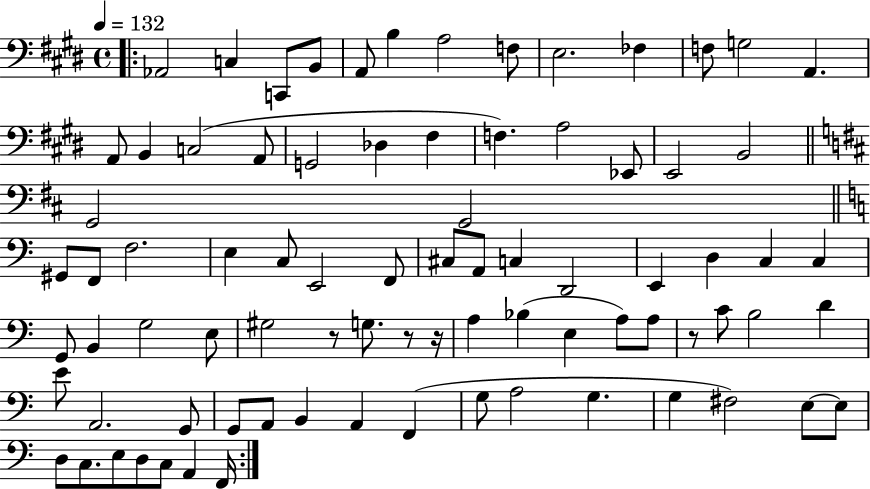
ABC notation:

X:1
T:
M:C
L:1/8
Q:1/4=132
K:E clef=bass
|: _A,,4 =C,2 =C,, B,, | A,, B,2 A,4 =F, | E,6 _F,2 | =F, =G,4 A,,3 |
A,, B,,2 (=C,4 A,, | =G,,4 _D,2 F,2 | =F,3) A,4 _E,, | E,,4 B,,4 ||
K:Bm clef=bass
G,,4 G,,4 ||
K:C clef=bass
^G,, F,, F,6 | E,2 C, E,,4 F,, | ^C, A,, =C,2 D,,4 | E,,2 D,2 C,2 C,2 |
G,, B,,2 G,4 E, | ^G,4 z =G,3/2 z z/2 | A,2 (_B,2 E,2 A,) A, | z C B,4 D2 |
E A,,6 G,, | G,, A,, B,,2 A,,2 (F,,2 | G, A,4 G,3 | G,2 ^F,4) E,- E, |
D, C,3/2 E, D, C, A,,2 F,,/2 :|